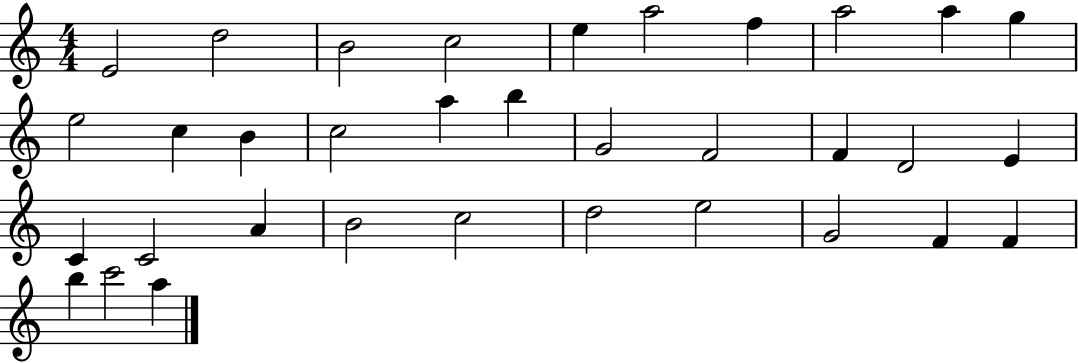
{
  \clef treble
  \numericTimeSignature
  \time 4/4
  \key c \major
  e'2 d''2 | b'2 c''2 | e''4 a''2 f''4 | a''2 a''4 g''4 | \break e''2 c''4 b'4 | c''2 a''4 b''4 | g'2 f'2 | f'4 d'2 e'4 | \break c'4 c'2 a'4 | b'2 c''2 | d''2 e''2 | g'2 f'4 f'4 | \break b''4 c'''2 a''4 | \bar "|."
}